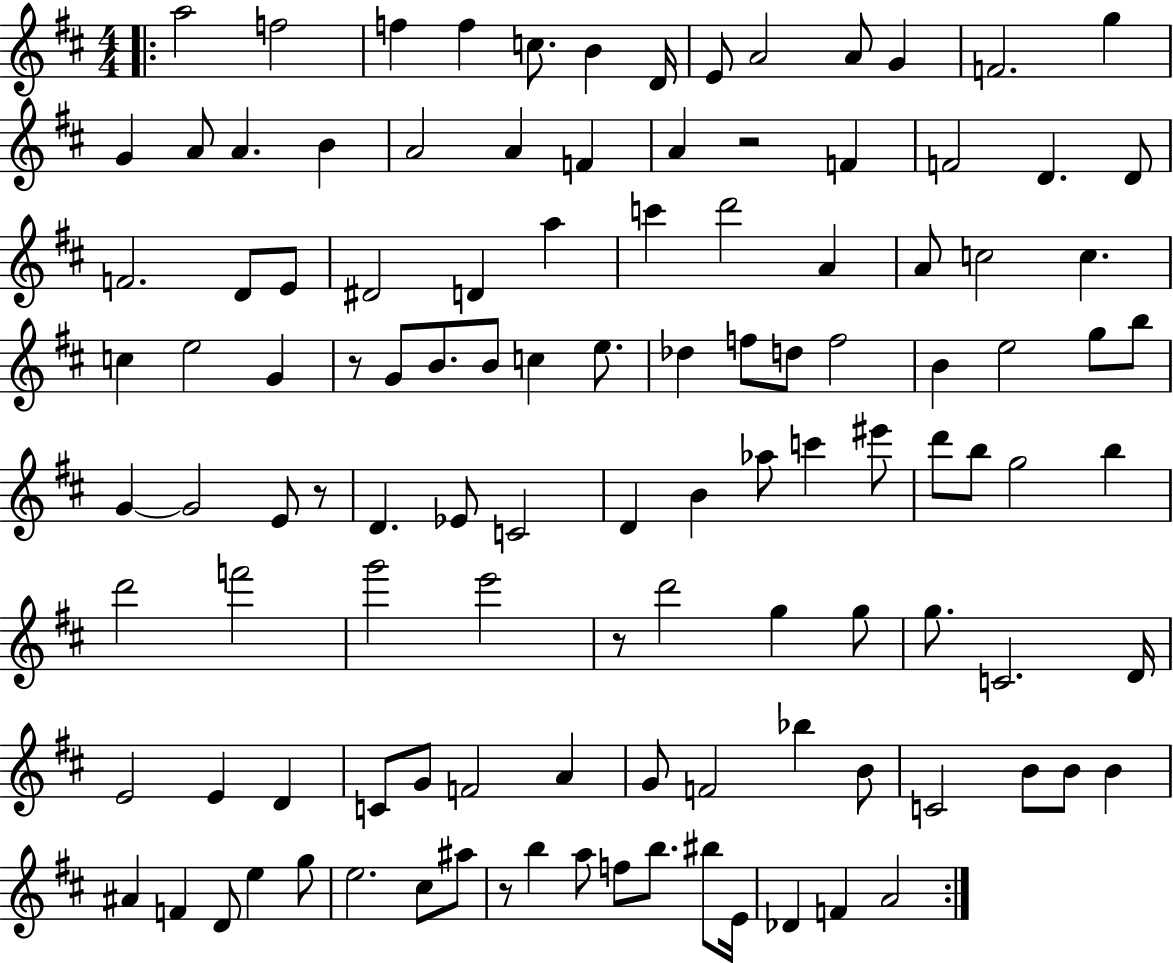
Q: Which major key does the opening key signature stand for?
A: D major